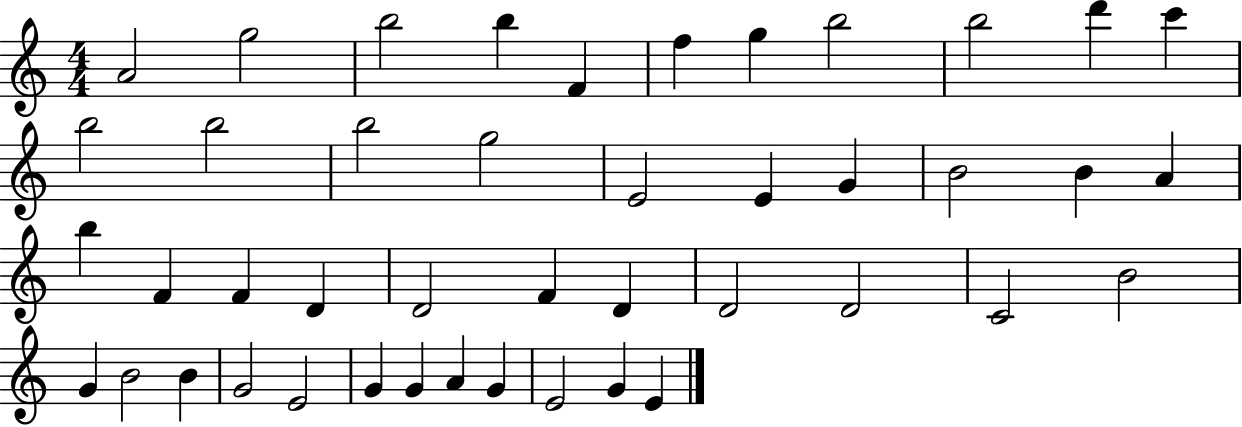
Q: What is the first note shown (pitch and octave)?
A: A4